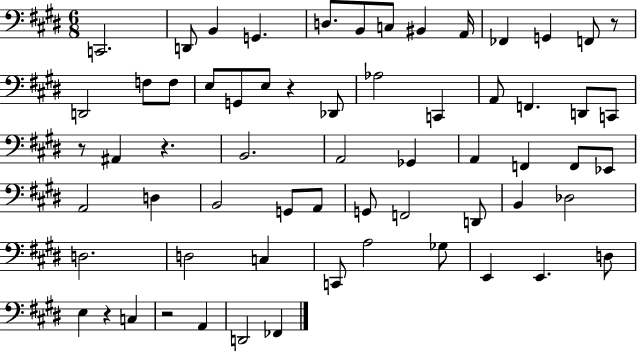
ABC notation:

X:1
T:
M:6/8
L:1/8
K:E clef=bass
=C,,6 | =D,, B,,2 =G,,3 | =D,3/2 B,, =C, ^B,,2 A,,/2 | _F,,2 =G,,2 =F,, z |
=D,,4 =F, =F, | E, =G,, E, z2 _D,, | _A,4 =C,,2 | A,, =F,,3 =D,, =C,, |
z ^A,,2 z3 | B,,6 | A,,4 _G,,2 | A,,2 =F,,2 =F,, _E,, |
A,,4 =D,2 | B,,4 =G,, A,, | =G,, =F,,4 =D,, | B,,2 _D,4 |
=D,6 | =D,4 =C,2 | =C,, A,4 _G, | E,,2 E,,3 =D, |
E,2 z2 =C,2 | z4 A,,2 | =D,,4 _F,,2 |]